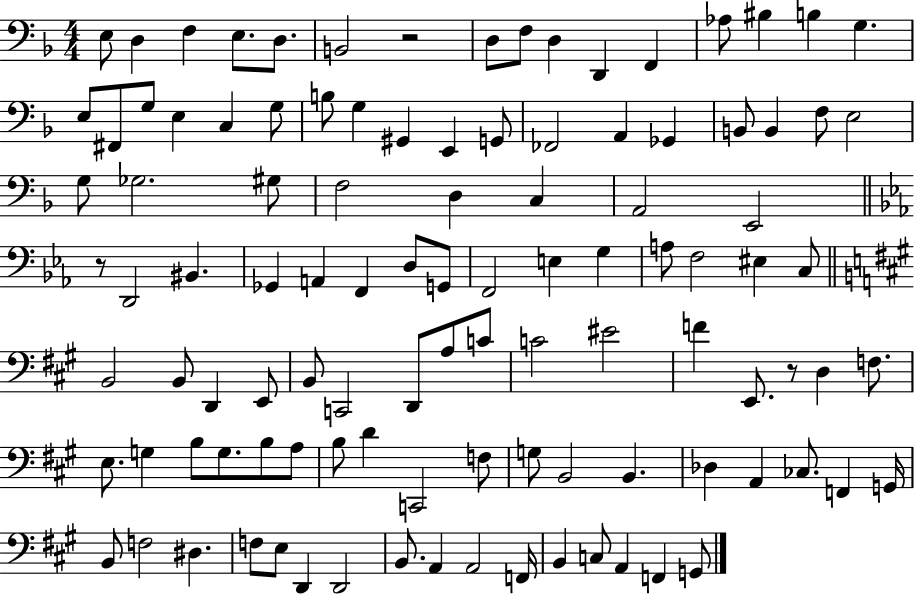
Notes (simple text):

E3/e D3/q F3/q E3/e. D3/e. B2/h R/h D3/e F3/e D3/q D2/q F2/q Ab3/e B#3/q B3/q G3/q. E3/e F#2/e G3/e E3/q C3/q G3/e B3/e G3/q G#2/q E2/q G2/e Fb2/h A2/q Gb2/q B2/e B2/q F3/e E3/h G3/e Gb3/h. G#3/e F3/h D3/q C3/q A2/h E2/h R/e D2/h B#2/q. Gb2/q A2/q F2/q D3/e G2/e F2/h E3/q G3/q A3/e F3/h E#3/q C3/e B2/h B2/e D2/q E2/e B2/e C2/h D2/e A3/e C4/e C4/h E#4/h F4/q E2/e. R/e D3/q F3/e. E3/e. G3/q B3/e G3/e. B3/e A3/e B3/e D4/q C2/h F3/e G3/e B2/h B2/q. Db3/q A2/q Cb3/e. F2/q G2/s B2/e F3/h D#3/q. F3/e E3/e D2/q D2/h B2/e. A2/q A2/h F2/s B2/q C3/e A2/q F2/q G2/e